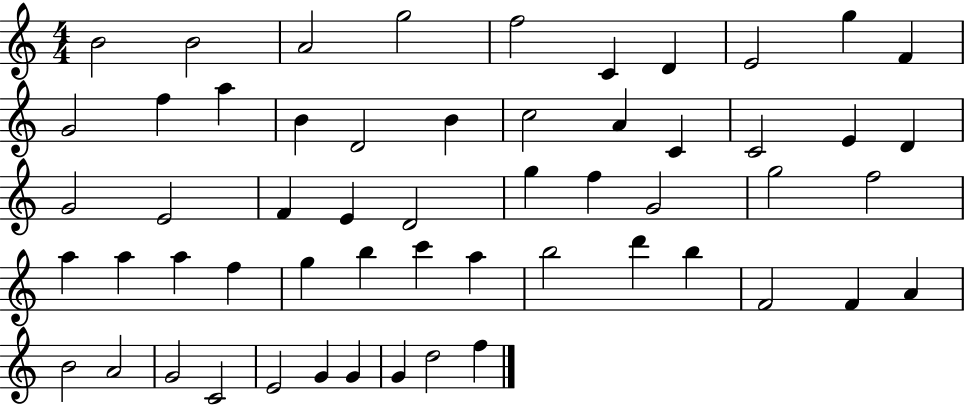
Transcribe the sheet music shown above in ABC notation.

X:1
T:
M:4/4
L:1/8
K:C
B4 B4 | A4 g4 | f4 C2 D2 | E4 g2 F2 |
G4 f2 a2 | B2 D4 B2 | c4 A2 C2 | C4 E2 D2 |
G4 E4 | F2 E2 D4 | g2 f2 G4 | g4 f4 |
a2 a2 a2 f2 | g2 b2 c'2 a2 | b4 d'2 b2 | F4 F2 A2 |
B4 A4 | G4 C4 | E4 G2 G2 | G2 d4 f2 |]